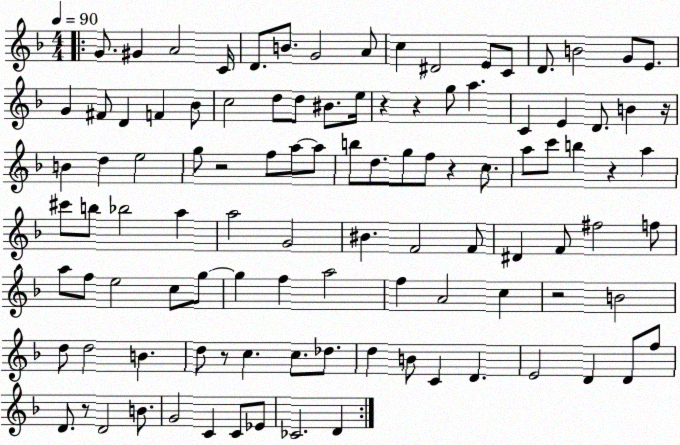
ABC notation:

X:1
T:
M:4/4
L:1/8
Q:1/4=90
K:F
|: G3/2 ^G2 A4 C/2 | D3/2 =B3/2 G4 A | c2 ^D4 E C | D3/2 =B4 G E3/2 |
G2 ^F D2 =F2 B | c4 d d ^B3/2 e/2 | z2 z2 g a3 | C2 E2 D3/2 =B2 z/2 |
=B2 d2 e4 | g z4 f a- a | =b d3/2 g f z2 c3/2 | a c' =b2 z2 a2 |
^c' =b _b4 a2 | a4 G4 | ^B3 F4 F | ^D2 F ^f4 =f |
a f e4 c g- | g2 f2 a4 | f2 A4 c2 | z4 =B4 |
d d4 =B3 | d z c3 c3/2 _d3/2 | d2 =B C2 D3 | E4 D2 D f |
D3/2 z D4 =B3/2 | G4 C2 C _E | _C6 D2 :|